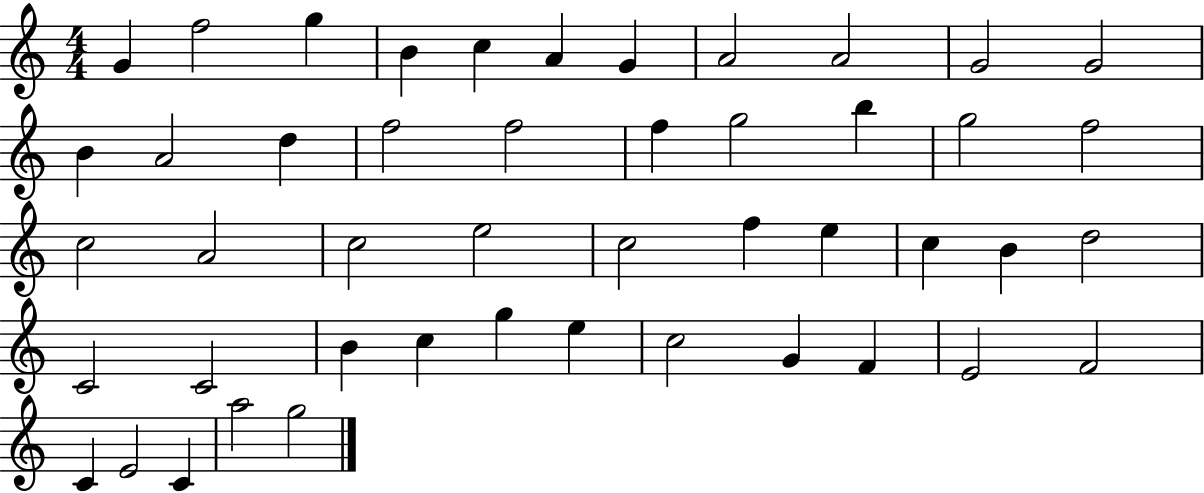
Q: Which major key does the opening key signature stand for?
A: C major